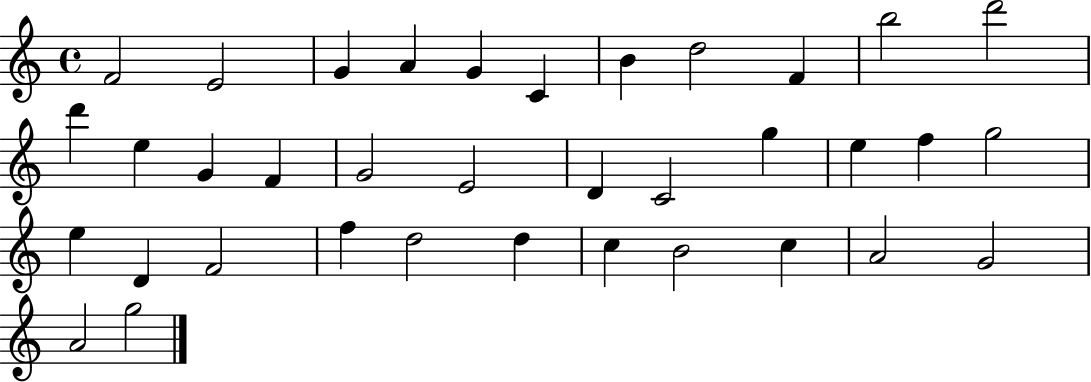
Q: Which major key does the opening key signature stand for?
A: C major